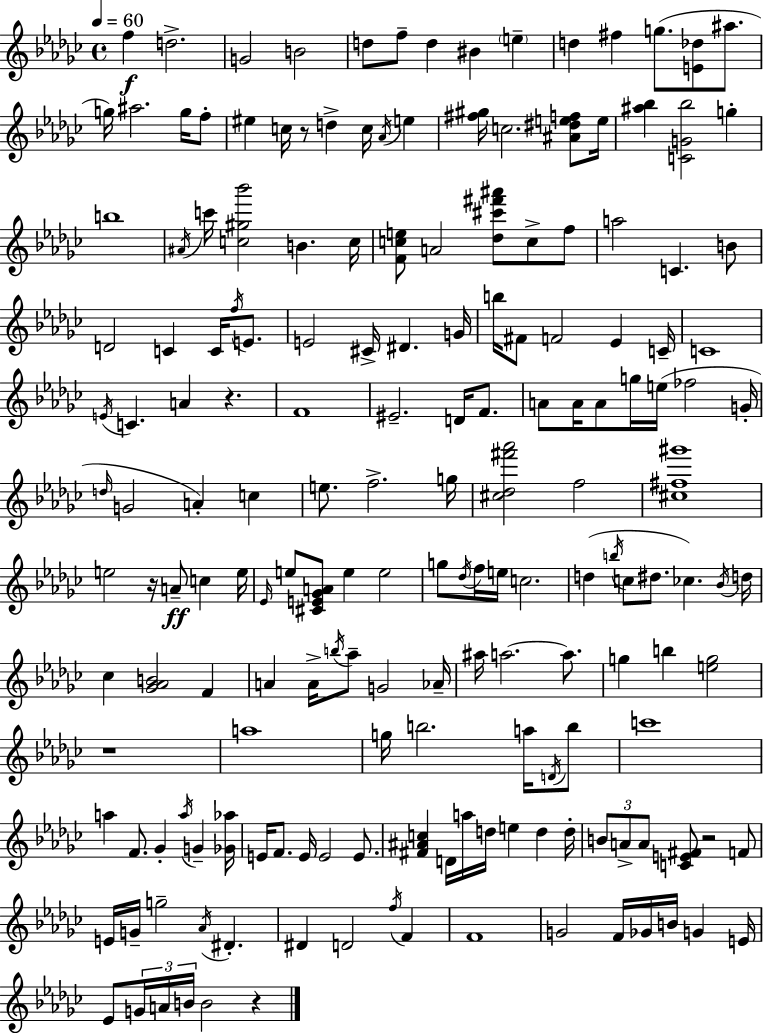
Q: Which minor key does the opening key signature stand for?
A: Eb minor